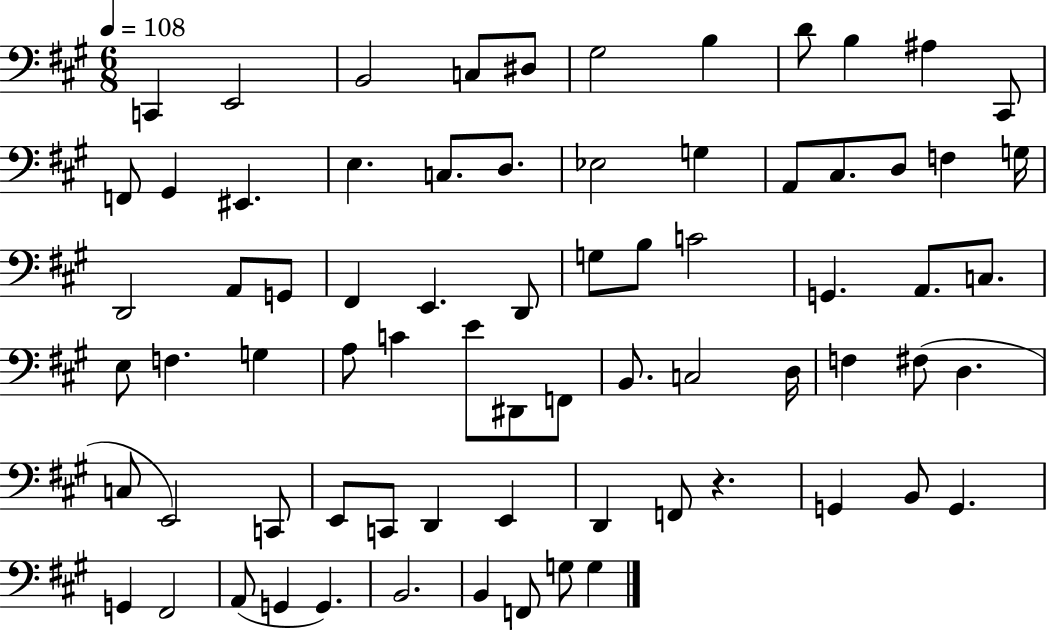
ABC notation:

X:1
T:
M:6/8
L:1/8
Q:1/4=108
K:A clef=bass
=C,,2 E,,4 | B,,4 =C, ^D, | G,4 B,2 | D B,2 ^A,2 C,, |
=F,, G,,2 ^E,,3 | E,3 =C,3/2 D,3/2 | _E,4 =G,2 | A,, C,3/2 D, =F,2 =G,/2 |
D,,4 A,, =G,, | F,,2 E,,3 D,, | =G, B, =C4 | =G,,3 A,,3/2 =C,3/2 |
E, =F,3 =G,2 | A, =C2 E ^D,, =F,, | B,,3/2 =C,4 D,/2 | =F,2 (^F, D,3 |
=C, E,,4) =C,, | E,, =C,, D,,2 E,,2 | D,,2 =F,, z3 | =G,,2 B,, =G,,3 |
=G,,2 F,,4 | (A,, =G,,2 =G,,3) | B,,6 | B,,2 =F,, =G, =G,2 |]